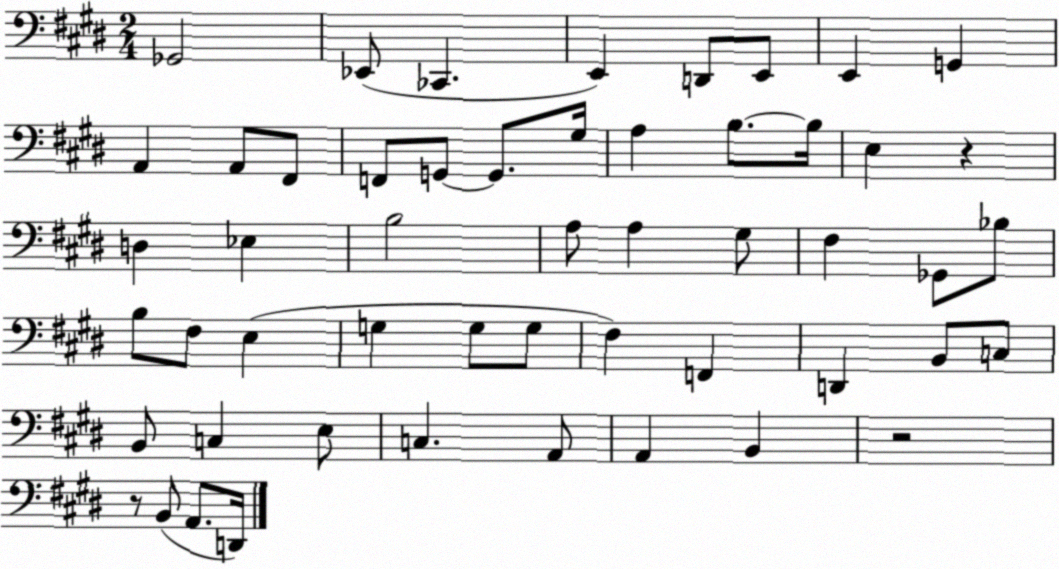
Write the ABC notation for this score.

X:1
T:
M:2/4
L:1/8
K:E clef=bass
_G,,4 | (_E,, _C,,3 | E,,2) =D,, E,, | E,,2 =G,,2 |
A,,2 A,, F,, | =F,, =G,,- =G,,3/2 ^G,/2 | A,2 B,3/2- B,/2 | E,2 z2 |
=D,2 _E,2 | B,4 | A, A,2 G, | F,2 _G,, _B, |
B, F, (E,2 | =G,2 =G, =G, | F,2) =F,,2 | =D,,2 B,, =C, |
B,, =C,2 E, | =C,3 A,, | A,,2 B,,2 | z4 |
z (B,, A,,3/2 =D,,/2) |]